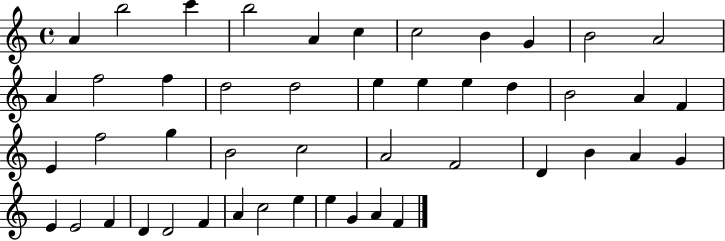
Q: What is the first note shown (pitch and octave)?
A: A4